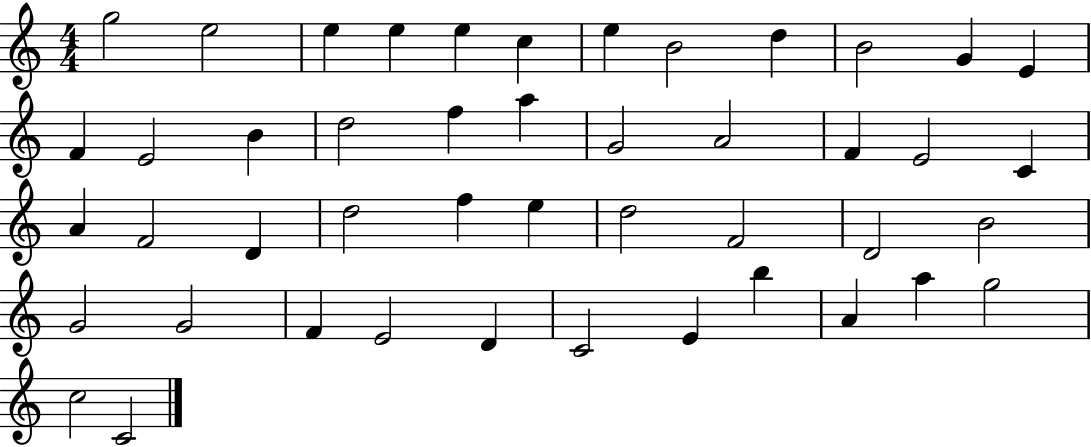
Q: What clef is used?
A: treble